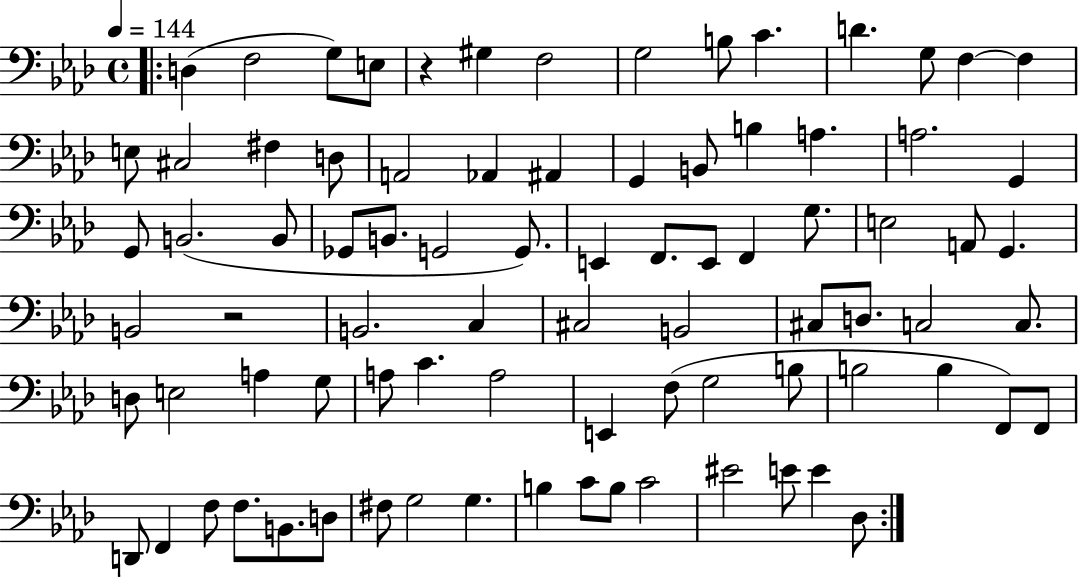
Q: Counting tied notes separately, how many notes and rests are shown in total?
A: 84